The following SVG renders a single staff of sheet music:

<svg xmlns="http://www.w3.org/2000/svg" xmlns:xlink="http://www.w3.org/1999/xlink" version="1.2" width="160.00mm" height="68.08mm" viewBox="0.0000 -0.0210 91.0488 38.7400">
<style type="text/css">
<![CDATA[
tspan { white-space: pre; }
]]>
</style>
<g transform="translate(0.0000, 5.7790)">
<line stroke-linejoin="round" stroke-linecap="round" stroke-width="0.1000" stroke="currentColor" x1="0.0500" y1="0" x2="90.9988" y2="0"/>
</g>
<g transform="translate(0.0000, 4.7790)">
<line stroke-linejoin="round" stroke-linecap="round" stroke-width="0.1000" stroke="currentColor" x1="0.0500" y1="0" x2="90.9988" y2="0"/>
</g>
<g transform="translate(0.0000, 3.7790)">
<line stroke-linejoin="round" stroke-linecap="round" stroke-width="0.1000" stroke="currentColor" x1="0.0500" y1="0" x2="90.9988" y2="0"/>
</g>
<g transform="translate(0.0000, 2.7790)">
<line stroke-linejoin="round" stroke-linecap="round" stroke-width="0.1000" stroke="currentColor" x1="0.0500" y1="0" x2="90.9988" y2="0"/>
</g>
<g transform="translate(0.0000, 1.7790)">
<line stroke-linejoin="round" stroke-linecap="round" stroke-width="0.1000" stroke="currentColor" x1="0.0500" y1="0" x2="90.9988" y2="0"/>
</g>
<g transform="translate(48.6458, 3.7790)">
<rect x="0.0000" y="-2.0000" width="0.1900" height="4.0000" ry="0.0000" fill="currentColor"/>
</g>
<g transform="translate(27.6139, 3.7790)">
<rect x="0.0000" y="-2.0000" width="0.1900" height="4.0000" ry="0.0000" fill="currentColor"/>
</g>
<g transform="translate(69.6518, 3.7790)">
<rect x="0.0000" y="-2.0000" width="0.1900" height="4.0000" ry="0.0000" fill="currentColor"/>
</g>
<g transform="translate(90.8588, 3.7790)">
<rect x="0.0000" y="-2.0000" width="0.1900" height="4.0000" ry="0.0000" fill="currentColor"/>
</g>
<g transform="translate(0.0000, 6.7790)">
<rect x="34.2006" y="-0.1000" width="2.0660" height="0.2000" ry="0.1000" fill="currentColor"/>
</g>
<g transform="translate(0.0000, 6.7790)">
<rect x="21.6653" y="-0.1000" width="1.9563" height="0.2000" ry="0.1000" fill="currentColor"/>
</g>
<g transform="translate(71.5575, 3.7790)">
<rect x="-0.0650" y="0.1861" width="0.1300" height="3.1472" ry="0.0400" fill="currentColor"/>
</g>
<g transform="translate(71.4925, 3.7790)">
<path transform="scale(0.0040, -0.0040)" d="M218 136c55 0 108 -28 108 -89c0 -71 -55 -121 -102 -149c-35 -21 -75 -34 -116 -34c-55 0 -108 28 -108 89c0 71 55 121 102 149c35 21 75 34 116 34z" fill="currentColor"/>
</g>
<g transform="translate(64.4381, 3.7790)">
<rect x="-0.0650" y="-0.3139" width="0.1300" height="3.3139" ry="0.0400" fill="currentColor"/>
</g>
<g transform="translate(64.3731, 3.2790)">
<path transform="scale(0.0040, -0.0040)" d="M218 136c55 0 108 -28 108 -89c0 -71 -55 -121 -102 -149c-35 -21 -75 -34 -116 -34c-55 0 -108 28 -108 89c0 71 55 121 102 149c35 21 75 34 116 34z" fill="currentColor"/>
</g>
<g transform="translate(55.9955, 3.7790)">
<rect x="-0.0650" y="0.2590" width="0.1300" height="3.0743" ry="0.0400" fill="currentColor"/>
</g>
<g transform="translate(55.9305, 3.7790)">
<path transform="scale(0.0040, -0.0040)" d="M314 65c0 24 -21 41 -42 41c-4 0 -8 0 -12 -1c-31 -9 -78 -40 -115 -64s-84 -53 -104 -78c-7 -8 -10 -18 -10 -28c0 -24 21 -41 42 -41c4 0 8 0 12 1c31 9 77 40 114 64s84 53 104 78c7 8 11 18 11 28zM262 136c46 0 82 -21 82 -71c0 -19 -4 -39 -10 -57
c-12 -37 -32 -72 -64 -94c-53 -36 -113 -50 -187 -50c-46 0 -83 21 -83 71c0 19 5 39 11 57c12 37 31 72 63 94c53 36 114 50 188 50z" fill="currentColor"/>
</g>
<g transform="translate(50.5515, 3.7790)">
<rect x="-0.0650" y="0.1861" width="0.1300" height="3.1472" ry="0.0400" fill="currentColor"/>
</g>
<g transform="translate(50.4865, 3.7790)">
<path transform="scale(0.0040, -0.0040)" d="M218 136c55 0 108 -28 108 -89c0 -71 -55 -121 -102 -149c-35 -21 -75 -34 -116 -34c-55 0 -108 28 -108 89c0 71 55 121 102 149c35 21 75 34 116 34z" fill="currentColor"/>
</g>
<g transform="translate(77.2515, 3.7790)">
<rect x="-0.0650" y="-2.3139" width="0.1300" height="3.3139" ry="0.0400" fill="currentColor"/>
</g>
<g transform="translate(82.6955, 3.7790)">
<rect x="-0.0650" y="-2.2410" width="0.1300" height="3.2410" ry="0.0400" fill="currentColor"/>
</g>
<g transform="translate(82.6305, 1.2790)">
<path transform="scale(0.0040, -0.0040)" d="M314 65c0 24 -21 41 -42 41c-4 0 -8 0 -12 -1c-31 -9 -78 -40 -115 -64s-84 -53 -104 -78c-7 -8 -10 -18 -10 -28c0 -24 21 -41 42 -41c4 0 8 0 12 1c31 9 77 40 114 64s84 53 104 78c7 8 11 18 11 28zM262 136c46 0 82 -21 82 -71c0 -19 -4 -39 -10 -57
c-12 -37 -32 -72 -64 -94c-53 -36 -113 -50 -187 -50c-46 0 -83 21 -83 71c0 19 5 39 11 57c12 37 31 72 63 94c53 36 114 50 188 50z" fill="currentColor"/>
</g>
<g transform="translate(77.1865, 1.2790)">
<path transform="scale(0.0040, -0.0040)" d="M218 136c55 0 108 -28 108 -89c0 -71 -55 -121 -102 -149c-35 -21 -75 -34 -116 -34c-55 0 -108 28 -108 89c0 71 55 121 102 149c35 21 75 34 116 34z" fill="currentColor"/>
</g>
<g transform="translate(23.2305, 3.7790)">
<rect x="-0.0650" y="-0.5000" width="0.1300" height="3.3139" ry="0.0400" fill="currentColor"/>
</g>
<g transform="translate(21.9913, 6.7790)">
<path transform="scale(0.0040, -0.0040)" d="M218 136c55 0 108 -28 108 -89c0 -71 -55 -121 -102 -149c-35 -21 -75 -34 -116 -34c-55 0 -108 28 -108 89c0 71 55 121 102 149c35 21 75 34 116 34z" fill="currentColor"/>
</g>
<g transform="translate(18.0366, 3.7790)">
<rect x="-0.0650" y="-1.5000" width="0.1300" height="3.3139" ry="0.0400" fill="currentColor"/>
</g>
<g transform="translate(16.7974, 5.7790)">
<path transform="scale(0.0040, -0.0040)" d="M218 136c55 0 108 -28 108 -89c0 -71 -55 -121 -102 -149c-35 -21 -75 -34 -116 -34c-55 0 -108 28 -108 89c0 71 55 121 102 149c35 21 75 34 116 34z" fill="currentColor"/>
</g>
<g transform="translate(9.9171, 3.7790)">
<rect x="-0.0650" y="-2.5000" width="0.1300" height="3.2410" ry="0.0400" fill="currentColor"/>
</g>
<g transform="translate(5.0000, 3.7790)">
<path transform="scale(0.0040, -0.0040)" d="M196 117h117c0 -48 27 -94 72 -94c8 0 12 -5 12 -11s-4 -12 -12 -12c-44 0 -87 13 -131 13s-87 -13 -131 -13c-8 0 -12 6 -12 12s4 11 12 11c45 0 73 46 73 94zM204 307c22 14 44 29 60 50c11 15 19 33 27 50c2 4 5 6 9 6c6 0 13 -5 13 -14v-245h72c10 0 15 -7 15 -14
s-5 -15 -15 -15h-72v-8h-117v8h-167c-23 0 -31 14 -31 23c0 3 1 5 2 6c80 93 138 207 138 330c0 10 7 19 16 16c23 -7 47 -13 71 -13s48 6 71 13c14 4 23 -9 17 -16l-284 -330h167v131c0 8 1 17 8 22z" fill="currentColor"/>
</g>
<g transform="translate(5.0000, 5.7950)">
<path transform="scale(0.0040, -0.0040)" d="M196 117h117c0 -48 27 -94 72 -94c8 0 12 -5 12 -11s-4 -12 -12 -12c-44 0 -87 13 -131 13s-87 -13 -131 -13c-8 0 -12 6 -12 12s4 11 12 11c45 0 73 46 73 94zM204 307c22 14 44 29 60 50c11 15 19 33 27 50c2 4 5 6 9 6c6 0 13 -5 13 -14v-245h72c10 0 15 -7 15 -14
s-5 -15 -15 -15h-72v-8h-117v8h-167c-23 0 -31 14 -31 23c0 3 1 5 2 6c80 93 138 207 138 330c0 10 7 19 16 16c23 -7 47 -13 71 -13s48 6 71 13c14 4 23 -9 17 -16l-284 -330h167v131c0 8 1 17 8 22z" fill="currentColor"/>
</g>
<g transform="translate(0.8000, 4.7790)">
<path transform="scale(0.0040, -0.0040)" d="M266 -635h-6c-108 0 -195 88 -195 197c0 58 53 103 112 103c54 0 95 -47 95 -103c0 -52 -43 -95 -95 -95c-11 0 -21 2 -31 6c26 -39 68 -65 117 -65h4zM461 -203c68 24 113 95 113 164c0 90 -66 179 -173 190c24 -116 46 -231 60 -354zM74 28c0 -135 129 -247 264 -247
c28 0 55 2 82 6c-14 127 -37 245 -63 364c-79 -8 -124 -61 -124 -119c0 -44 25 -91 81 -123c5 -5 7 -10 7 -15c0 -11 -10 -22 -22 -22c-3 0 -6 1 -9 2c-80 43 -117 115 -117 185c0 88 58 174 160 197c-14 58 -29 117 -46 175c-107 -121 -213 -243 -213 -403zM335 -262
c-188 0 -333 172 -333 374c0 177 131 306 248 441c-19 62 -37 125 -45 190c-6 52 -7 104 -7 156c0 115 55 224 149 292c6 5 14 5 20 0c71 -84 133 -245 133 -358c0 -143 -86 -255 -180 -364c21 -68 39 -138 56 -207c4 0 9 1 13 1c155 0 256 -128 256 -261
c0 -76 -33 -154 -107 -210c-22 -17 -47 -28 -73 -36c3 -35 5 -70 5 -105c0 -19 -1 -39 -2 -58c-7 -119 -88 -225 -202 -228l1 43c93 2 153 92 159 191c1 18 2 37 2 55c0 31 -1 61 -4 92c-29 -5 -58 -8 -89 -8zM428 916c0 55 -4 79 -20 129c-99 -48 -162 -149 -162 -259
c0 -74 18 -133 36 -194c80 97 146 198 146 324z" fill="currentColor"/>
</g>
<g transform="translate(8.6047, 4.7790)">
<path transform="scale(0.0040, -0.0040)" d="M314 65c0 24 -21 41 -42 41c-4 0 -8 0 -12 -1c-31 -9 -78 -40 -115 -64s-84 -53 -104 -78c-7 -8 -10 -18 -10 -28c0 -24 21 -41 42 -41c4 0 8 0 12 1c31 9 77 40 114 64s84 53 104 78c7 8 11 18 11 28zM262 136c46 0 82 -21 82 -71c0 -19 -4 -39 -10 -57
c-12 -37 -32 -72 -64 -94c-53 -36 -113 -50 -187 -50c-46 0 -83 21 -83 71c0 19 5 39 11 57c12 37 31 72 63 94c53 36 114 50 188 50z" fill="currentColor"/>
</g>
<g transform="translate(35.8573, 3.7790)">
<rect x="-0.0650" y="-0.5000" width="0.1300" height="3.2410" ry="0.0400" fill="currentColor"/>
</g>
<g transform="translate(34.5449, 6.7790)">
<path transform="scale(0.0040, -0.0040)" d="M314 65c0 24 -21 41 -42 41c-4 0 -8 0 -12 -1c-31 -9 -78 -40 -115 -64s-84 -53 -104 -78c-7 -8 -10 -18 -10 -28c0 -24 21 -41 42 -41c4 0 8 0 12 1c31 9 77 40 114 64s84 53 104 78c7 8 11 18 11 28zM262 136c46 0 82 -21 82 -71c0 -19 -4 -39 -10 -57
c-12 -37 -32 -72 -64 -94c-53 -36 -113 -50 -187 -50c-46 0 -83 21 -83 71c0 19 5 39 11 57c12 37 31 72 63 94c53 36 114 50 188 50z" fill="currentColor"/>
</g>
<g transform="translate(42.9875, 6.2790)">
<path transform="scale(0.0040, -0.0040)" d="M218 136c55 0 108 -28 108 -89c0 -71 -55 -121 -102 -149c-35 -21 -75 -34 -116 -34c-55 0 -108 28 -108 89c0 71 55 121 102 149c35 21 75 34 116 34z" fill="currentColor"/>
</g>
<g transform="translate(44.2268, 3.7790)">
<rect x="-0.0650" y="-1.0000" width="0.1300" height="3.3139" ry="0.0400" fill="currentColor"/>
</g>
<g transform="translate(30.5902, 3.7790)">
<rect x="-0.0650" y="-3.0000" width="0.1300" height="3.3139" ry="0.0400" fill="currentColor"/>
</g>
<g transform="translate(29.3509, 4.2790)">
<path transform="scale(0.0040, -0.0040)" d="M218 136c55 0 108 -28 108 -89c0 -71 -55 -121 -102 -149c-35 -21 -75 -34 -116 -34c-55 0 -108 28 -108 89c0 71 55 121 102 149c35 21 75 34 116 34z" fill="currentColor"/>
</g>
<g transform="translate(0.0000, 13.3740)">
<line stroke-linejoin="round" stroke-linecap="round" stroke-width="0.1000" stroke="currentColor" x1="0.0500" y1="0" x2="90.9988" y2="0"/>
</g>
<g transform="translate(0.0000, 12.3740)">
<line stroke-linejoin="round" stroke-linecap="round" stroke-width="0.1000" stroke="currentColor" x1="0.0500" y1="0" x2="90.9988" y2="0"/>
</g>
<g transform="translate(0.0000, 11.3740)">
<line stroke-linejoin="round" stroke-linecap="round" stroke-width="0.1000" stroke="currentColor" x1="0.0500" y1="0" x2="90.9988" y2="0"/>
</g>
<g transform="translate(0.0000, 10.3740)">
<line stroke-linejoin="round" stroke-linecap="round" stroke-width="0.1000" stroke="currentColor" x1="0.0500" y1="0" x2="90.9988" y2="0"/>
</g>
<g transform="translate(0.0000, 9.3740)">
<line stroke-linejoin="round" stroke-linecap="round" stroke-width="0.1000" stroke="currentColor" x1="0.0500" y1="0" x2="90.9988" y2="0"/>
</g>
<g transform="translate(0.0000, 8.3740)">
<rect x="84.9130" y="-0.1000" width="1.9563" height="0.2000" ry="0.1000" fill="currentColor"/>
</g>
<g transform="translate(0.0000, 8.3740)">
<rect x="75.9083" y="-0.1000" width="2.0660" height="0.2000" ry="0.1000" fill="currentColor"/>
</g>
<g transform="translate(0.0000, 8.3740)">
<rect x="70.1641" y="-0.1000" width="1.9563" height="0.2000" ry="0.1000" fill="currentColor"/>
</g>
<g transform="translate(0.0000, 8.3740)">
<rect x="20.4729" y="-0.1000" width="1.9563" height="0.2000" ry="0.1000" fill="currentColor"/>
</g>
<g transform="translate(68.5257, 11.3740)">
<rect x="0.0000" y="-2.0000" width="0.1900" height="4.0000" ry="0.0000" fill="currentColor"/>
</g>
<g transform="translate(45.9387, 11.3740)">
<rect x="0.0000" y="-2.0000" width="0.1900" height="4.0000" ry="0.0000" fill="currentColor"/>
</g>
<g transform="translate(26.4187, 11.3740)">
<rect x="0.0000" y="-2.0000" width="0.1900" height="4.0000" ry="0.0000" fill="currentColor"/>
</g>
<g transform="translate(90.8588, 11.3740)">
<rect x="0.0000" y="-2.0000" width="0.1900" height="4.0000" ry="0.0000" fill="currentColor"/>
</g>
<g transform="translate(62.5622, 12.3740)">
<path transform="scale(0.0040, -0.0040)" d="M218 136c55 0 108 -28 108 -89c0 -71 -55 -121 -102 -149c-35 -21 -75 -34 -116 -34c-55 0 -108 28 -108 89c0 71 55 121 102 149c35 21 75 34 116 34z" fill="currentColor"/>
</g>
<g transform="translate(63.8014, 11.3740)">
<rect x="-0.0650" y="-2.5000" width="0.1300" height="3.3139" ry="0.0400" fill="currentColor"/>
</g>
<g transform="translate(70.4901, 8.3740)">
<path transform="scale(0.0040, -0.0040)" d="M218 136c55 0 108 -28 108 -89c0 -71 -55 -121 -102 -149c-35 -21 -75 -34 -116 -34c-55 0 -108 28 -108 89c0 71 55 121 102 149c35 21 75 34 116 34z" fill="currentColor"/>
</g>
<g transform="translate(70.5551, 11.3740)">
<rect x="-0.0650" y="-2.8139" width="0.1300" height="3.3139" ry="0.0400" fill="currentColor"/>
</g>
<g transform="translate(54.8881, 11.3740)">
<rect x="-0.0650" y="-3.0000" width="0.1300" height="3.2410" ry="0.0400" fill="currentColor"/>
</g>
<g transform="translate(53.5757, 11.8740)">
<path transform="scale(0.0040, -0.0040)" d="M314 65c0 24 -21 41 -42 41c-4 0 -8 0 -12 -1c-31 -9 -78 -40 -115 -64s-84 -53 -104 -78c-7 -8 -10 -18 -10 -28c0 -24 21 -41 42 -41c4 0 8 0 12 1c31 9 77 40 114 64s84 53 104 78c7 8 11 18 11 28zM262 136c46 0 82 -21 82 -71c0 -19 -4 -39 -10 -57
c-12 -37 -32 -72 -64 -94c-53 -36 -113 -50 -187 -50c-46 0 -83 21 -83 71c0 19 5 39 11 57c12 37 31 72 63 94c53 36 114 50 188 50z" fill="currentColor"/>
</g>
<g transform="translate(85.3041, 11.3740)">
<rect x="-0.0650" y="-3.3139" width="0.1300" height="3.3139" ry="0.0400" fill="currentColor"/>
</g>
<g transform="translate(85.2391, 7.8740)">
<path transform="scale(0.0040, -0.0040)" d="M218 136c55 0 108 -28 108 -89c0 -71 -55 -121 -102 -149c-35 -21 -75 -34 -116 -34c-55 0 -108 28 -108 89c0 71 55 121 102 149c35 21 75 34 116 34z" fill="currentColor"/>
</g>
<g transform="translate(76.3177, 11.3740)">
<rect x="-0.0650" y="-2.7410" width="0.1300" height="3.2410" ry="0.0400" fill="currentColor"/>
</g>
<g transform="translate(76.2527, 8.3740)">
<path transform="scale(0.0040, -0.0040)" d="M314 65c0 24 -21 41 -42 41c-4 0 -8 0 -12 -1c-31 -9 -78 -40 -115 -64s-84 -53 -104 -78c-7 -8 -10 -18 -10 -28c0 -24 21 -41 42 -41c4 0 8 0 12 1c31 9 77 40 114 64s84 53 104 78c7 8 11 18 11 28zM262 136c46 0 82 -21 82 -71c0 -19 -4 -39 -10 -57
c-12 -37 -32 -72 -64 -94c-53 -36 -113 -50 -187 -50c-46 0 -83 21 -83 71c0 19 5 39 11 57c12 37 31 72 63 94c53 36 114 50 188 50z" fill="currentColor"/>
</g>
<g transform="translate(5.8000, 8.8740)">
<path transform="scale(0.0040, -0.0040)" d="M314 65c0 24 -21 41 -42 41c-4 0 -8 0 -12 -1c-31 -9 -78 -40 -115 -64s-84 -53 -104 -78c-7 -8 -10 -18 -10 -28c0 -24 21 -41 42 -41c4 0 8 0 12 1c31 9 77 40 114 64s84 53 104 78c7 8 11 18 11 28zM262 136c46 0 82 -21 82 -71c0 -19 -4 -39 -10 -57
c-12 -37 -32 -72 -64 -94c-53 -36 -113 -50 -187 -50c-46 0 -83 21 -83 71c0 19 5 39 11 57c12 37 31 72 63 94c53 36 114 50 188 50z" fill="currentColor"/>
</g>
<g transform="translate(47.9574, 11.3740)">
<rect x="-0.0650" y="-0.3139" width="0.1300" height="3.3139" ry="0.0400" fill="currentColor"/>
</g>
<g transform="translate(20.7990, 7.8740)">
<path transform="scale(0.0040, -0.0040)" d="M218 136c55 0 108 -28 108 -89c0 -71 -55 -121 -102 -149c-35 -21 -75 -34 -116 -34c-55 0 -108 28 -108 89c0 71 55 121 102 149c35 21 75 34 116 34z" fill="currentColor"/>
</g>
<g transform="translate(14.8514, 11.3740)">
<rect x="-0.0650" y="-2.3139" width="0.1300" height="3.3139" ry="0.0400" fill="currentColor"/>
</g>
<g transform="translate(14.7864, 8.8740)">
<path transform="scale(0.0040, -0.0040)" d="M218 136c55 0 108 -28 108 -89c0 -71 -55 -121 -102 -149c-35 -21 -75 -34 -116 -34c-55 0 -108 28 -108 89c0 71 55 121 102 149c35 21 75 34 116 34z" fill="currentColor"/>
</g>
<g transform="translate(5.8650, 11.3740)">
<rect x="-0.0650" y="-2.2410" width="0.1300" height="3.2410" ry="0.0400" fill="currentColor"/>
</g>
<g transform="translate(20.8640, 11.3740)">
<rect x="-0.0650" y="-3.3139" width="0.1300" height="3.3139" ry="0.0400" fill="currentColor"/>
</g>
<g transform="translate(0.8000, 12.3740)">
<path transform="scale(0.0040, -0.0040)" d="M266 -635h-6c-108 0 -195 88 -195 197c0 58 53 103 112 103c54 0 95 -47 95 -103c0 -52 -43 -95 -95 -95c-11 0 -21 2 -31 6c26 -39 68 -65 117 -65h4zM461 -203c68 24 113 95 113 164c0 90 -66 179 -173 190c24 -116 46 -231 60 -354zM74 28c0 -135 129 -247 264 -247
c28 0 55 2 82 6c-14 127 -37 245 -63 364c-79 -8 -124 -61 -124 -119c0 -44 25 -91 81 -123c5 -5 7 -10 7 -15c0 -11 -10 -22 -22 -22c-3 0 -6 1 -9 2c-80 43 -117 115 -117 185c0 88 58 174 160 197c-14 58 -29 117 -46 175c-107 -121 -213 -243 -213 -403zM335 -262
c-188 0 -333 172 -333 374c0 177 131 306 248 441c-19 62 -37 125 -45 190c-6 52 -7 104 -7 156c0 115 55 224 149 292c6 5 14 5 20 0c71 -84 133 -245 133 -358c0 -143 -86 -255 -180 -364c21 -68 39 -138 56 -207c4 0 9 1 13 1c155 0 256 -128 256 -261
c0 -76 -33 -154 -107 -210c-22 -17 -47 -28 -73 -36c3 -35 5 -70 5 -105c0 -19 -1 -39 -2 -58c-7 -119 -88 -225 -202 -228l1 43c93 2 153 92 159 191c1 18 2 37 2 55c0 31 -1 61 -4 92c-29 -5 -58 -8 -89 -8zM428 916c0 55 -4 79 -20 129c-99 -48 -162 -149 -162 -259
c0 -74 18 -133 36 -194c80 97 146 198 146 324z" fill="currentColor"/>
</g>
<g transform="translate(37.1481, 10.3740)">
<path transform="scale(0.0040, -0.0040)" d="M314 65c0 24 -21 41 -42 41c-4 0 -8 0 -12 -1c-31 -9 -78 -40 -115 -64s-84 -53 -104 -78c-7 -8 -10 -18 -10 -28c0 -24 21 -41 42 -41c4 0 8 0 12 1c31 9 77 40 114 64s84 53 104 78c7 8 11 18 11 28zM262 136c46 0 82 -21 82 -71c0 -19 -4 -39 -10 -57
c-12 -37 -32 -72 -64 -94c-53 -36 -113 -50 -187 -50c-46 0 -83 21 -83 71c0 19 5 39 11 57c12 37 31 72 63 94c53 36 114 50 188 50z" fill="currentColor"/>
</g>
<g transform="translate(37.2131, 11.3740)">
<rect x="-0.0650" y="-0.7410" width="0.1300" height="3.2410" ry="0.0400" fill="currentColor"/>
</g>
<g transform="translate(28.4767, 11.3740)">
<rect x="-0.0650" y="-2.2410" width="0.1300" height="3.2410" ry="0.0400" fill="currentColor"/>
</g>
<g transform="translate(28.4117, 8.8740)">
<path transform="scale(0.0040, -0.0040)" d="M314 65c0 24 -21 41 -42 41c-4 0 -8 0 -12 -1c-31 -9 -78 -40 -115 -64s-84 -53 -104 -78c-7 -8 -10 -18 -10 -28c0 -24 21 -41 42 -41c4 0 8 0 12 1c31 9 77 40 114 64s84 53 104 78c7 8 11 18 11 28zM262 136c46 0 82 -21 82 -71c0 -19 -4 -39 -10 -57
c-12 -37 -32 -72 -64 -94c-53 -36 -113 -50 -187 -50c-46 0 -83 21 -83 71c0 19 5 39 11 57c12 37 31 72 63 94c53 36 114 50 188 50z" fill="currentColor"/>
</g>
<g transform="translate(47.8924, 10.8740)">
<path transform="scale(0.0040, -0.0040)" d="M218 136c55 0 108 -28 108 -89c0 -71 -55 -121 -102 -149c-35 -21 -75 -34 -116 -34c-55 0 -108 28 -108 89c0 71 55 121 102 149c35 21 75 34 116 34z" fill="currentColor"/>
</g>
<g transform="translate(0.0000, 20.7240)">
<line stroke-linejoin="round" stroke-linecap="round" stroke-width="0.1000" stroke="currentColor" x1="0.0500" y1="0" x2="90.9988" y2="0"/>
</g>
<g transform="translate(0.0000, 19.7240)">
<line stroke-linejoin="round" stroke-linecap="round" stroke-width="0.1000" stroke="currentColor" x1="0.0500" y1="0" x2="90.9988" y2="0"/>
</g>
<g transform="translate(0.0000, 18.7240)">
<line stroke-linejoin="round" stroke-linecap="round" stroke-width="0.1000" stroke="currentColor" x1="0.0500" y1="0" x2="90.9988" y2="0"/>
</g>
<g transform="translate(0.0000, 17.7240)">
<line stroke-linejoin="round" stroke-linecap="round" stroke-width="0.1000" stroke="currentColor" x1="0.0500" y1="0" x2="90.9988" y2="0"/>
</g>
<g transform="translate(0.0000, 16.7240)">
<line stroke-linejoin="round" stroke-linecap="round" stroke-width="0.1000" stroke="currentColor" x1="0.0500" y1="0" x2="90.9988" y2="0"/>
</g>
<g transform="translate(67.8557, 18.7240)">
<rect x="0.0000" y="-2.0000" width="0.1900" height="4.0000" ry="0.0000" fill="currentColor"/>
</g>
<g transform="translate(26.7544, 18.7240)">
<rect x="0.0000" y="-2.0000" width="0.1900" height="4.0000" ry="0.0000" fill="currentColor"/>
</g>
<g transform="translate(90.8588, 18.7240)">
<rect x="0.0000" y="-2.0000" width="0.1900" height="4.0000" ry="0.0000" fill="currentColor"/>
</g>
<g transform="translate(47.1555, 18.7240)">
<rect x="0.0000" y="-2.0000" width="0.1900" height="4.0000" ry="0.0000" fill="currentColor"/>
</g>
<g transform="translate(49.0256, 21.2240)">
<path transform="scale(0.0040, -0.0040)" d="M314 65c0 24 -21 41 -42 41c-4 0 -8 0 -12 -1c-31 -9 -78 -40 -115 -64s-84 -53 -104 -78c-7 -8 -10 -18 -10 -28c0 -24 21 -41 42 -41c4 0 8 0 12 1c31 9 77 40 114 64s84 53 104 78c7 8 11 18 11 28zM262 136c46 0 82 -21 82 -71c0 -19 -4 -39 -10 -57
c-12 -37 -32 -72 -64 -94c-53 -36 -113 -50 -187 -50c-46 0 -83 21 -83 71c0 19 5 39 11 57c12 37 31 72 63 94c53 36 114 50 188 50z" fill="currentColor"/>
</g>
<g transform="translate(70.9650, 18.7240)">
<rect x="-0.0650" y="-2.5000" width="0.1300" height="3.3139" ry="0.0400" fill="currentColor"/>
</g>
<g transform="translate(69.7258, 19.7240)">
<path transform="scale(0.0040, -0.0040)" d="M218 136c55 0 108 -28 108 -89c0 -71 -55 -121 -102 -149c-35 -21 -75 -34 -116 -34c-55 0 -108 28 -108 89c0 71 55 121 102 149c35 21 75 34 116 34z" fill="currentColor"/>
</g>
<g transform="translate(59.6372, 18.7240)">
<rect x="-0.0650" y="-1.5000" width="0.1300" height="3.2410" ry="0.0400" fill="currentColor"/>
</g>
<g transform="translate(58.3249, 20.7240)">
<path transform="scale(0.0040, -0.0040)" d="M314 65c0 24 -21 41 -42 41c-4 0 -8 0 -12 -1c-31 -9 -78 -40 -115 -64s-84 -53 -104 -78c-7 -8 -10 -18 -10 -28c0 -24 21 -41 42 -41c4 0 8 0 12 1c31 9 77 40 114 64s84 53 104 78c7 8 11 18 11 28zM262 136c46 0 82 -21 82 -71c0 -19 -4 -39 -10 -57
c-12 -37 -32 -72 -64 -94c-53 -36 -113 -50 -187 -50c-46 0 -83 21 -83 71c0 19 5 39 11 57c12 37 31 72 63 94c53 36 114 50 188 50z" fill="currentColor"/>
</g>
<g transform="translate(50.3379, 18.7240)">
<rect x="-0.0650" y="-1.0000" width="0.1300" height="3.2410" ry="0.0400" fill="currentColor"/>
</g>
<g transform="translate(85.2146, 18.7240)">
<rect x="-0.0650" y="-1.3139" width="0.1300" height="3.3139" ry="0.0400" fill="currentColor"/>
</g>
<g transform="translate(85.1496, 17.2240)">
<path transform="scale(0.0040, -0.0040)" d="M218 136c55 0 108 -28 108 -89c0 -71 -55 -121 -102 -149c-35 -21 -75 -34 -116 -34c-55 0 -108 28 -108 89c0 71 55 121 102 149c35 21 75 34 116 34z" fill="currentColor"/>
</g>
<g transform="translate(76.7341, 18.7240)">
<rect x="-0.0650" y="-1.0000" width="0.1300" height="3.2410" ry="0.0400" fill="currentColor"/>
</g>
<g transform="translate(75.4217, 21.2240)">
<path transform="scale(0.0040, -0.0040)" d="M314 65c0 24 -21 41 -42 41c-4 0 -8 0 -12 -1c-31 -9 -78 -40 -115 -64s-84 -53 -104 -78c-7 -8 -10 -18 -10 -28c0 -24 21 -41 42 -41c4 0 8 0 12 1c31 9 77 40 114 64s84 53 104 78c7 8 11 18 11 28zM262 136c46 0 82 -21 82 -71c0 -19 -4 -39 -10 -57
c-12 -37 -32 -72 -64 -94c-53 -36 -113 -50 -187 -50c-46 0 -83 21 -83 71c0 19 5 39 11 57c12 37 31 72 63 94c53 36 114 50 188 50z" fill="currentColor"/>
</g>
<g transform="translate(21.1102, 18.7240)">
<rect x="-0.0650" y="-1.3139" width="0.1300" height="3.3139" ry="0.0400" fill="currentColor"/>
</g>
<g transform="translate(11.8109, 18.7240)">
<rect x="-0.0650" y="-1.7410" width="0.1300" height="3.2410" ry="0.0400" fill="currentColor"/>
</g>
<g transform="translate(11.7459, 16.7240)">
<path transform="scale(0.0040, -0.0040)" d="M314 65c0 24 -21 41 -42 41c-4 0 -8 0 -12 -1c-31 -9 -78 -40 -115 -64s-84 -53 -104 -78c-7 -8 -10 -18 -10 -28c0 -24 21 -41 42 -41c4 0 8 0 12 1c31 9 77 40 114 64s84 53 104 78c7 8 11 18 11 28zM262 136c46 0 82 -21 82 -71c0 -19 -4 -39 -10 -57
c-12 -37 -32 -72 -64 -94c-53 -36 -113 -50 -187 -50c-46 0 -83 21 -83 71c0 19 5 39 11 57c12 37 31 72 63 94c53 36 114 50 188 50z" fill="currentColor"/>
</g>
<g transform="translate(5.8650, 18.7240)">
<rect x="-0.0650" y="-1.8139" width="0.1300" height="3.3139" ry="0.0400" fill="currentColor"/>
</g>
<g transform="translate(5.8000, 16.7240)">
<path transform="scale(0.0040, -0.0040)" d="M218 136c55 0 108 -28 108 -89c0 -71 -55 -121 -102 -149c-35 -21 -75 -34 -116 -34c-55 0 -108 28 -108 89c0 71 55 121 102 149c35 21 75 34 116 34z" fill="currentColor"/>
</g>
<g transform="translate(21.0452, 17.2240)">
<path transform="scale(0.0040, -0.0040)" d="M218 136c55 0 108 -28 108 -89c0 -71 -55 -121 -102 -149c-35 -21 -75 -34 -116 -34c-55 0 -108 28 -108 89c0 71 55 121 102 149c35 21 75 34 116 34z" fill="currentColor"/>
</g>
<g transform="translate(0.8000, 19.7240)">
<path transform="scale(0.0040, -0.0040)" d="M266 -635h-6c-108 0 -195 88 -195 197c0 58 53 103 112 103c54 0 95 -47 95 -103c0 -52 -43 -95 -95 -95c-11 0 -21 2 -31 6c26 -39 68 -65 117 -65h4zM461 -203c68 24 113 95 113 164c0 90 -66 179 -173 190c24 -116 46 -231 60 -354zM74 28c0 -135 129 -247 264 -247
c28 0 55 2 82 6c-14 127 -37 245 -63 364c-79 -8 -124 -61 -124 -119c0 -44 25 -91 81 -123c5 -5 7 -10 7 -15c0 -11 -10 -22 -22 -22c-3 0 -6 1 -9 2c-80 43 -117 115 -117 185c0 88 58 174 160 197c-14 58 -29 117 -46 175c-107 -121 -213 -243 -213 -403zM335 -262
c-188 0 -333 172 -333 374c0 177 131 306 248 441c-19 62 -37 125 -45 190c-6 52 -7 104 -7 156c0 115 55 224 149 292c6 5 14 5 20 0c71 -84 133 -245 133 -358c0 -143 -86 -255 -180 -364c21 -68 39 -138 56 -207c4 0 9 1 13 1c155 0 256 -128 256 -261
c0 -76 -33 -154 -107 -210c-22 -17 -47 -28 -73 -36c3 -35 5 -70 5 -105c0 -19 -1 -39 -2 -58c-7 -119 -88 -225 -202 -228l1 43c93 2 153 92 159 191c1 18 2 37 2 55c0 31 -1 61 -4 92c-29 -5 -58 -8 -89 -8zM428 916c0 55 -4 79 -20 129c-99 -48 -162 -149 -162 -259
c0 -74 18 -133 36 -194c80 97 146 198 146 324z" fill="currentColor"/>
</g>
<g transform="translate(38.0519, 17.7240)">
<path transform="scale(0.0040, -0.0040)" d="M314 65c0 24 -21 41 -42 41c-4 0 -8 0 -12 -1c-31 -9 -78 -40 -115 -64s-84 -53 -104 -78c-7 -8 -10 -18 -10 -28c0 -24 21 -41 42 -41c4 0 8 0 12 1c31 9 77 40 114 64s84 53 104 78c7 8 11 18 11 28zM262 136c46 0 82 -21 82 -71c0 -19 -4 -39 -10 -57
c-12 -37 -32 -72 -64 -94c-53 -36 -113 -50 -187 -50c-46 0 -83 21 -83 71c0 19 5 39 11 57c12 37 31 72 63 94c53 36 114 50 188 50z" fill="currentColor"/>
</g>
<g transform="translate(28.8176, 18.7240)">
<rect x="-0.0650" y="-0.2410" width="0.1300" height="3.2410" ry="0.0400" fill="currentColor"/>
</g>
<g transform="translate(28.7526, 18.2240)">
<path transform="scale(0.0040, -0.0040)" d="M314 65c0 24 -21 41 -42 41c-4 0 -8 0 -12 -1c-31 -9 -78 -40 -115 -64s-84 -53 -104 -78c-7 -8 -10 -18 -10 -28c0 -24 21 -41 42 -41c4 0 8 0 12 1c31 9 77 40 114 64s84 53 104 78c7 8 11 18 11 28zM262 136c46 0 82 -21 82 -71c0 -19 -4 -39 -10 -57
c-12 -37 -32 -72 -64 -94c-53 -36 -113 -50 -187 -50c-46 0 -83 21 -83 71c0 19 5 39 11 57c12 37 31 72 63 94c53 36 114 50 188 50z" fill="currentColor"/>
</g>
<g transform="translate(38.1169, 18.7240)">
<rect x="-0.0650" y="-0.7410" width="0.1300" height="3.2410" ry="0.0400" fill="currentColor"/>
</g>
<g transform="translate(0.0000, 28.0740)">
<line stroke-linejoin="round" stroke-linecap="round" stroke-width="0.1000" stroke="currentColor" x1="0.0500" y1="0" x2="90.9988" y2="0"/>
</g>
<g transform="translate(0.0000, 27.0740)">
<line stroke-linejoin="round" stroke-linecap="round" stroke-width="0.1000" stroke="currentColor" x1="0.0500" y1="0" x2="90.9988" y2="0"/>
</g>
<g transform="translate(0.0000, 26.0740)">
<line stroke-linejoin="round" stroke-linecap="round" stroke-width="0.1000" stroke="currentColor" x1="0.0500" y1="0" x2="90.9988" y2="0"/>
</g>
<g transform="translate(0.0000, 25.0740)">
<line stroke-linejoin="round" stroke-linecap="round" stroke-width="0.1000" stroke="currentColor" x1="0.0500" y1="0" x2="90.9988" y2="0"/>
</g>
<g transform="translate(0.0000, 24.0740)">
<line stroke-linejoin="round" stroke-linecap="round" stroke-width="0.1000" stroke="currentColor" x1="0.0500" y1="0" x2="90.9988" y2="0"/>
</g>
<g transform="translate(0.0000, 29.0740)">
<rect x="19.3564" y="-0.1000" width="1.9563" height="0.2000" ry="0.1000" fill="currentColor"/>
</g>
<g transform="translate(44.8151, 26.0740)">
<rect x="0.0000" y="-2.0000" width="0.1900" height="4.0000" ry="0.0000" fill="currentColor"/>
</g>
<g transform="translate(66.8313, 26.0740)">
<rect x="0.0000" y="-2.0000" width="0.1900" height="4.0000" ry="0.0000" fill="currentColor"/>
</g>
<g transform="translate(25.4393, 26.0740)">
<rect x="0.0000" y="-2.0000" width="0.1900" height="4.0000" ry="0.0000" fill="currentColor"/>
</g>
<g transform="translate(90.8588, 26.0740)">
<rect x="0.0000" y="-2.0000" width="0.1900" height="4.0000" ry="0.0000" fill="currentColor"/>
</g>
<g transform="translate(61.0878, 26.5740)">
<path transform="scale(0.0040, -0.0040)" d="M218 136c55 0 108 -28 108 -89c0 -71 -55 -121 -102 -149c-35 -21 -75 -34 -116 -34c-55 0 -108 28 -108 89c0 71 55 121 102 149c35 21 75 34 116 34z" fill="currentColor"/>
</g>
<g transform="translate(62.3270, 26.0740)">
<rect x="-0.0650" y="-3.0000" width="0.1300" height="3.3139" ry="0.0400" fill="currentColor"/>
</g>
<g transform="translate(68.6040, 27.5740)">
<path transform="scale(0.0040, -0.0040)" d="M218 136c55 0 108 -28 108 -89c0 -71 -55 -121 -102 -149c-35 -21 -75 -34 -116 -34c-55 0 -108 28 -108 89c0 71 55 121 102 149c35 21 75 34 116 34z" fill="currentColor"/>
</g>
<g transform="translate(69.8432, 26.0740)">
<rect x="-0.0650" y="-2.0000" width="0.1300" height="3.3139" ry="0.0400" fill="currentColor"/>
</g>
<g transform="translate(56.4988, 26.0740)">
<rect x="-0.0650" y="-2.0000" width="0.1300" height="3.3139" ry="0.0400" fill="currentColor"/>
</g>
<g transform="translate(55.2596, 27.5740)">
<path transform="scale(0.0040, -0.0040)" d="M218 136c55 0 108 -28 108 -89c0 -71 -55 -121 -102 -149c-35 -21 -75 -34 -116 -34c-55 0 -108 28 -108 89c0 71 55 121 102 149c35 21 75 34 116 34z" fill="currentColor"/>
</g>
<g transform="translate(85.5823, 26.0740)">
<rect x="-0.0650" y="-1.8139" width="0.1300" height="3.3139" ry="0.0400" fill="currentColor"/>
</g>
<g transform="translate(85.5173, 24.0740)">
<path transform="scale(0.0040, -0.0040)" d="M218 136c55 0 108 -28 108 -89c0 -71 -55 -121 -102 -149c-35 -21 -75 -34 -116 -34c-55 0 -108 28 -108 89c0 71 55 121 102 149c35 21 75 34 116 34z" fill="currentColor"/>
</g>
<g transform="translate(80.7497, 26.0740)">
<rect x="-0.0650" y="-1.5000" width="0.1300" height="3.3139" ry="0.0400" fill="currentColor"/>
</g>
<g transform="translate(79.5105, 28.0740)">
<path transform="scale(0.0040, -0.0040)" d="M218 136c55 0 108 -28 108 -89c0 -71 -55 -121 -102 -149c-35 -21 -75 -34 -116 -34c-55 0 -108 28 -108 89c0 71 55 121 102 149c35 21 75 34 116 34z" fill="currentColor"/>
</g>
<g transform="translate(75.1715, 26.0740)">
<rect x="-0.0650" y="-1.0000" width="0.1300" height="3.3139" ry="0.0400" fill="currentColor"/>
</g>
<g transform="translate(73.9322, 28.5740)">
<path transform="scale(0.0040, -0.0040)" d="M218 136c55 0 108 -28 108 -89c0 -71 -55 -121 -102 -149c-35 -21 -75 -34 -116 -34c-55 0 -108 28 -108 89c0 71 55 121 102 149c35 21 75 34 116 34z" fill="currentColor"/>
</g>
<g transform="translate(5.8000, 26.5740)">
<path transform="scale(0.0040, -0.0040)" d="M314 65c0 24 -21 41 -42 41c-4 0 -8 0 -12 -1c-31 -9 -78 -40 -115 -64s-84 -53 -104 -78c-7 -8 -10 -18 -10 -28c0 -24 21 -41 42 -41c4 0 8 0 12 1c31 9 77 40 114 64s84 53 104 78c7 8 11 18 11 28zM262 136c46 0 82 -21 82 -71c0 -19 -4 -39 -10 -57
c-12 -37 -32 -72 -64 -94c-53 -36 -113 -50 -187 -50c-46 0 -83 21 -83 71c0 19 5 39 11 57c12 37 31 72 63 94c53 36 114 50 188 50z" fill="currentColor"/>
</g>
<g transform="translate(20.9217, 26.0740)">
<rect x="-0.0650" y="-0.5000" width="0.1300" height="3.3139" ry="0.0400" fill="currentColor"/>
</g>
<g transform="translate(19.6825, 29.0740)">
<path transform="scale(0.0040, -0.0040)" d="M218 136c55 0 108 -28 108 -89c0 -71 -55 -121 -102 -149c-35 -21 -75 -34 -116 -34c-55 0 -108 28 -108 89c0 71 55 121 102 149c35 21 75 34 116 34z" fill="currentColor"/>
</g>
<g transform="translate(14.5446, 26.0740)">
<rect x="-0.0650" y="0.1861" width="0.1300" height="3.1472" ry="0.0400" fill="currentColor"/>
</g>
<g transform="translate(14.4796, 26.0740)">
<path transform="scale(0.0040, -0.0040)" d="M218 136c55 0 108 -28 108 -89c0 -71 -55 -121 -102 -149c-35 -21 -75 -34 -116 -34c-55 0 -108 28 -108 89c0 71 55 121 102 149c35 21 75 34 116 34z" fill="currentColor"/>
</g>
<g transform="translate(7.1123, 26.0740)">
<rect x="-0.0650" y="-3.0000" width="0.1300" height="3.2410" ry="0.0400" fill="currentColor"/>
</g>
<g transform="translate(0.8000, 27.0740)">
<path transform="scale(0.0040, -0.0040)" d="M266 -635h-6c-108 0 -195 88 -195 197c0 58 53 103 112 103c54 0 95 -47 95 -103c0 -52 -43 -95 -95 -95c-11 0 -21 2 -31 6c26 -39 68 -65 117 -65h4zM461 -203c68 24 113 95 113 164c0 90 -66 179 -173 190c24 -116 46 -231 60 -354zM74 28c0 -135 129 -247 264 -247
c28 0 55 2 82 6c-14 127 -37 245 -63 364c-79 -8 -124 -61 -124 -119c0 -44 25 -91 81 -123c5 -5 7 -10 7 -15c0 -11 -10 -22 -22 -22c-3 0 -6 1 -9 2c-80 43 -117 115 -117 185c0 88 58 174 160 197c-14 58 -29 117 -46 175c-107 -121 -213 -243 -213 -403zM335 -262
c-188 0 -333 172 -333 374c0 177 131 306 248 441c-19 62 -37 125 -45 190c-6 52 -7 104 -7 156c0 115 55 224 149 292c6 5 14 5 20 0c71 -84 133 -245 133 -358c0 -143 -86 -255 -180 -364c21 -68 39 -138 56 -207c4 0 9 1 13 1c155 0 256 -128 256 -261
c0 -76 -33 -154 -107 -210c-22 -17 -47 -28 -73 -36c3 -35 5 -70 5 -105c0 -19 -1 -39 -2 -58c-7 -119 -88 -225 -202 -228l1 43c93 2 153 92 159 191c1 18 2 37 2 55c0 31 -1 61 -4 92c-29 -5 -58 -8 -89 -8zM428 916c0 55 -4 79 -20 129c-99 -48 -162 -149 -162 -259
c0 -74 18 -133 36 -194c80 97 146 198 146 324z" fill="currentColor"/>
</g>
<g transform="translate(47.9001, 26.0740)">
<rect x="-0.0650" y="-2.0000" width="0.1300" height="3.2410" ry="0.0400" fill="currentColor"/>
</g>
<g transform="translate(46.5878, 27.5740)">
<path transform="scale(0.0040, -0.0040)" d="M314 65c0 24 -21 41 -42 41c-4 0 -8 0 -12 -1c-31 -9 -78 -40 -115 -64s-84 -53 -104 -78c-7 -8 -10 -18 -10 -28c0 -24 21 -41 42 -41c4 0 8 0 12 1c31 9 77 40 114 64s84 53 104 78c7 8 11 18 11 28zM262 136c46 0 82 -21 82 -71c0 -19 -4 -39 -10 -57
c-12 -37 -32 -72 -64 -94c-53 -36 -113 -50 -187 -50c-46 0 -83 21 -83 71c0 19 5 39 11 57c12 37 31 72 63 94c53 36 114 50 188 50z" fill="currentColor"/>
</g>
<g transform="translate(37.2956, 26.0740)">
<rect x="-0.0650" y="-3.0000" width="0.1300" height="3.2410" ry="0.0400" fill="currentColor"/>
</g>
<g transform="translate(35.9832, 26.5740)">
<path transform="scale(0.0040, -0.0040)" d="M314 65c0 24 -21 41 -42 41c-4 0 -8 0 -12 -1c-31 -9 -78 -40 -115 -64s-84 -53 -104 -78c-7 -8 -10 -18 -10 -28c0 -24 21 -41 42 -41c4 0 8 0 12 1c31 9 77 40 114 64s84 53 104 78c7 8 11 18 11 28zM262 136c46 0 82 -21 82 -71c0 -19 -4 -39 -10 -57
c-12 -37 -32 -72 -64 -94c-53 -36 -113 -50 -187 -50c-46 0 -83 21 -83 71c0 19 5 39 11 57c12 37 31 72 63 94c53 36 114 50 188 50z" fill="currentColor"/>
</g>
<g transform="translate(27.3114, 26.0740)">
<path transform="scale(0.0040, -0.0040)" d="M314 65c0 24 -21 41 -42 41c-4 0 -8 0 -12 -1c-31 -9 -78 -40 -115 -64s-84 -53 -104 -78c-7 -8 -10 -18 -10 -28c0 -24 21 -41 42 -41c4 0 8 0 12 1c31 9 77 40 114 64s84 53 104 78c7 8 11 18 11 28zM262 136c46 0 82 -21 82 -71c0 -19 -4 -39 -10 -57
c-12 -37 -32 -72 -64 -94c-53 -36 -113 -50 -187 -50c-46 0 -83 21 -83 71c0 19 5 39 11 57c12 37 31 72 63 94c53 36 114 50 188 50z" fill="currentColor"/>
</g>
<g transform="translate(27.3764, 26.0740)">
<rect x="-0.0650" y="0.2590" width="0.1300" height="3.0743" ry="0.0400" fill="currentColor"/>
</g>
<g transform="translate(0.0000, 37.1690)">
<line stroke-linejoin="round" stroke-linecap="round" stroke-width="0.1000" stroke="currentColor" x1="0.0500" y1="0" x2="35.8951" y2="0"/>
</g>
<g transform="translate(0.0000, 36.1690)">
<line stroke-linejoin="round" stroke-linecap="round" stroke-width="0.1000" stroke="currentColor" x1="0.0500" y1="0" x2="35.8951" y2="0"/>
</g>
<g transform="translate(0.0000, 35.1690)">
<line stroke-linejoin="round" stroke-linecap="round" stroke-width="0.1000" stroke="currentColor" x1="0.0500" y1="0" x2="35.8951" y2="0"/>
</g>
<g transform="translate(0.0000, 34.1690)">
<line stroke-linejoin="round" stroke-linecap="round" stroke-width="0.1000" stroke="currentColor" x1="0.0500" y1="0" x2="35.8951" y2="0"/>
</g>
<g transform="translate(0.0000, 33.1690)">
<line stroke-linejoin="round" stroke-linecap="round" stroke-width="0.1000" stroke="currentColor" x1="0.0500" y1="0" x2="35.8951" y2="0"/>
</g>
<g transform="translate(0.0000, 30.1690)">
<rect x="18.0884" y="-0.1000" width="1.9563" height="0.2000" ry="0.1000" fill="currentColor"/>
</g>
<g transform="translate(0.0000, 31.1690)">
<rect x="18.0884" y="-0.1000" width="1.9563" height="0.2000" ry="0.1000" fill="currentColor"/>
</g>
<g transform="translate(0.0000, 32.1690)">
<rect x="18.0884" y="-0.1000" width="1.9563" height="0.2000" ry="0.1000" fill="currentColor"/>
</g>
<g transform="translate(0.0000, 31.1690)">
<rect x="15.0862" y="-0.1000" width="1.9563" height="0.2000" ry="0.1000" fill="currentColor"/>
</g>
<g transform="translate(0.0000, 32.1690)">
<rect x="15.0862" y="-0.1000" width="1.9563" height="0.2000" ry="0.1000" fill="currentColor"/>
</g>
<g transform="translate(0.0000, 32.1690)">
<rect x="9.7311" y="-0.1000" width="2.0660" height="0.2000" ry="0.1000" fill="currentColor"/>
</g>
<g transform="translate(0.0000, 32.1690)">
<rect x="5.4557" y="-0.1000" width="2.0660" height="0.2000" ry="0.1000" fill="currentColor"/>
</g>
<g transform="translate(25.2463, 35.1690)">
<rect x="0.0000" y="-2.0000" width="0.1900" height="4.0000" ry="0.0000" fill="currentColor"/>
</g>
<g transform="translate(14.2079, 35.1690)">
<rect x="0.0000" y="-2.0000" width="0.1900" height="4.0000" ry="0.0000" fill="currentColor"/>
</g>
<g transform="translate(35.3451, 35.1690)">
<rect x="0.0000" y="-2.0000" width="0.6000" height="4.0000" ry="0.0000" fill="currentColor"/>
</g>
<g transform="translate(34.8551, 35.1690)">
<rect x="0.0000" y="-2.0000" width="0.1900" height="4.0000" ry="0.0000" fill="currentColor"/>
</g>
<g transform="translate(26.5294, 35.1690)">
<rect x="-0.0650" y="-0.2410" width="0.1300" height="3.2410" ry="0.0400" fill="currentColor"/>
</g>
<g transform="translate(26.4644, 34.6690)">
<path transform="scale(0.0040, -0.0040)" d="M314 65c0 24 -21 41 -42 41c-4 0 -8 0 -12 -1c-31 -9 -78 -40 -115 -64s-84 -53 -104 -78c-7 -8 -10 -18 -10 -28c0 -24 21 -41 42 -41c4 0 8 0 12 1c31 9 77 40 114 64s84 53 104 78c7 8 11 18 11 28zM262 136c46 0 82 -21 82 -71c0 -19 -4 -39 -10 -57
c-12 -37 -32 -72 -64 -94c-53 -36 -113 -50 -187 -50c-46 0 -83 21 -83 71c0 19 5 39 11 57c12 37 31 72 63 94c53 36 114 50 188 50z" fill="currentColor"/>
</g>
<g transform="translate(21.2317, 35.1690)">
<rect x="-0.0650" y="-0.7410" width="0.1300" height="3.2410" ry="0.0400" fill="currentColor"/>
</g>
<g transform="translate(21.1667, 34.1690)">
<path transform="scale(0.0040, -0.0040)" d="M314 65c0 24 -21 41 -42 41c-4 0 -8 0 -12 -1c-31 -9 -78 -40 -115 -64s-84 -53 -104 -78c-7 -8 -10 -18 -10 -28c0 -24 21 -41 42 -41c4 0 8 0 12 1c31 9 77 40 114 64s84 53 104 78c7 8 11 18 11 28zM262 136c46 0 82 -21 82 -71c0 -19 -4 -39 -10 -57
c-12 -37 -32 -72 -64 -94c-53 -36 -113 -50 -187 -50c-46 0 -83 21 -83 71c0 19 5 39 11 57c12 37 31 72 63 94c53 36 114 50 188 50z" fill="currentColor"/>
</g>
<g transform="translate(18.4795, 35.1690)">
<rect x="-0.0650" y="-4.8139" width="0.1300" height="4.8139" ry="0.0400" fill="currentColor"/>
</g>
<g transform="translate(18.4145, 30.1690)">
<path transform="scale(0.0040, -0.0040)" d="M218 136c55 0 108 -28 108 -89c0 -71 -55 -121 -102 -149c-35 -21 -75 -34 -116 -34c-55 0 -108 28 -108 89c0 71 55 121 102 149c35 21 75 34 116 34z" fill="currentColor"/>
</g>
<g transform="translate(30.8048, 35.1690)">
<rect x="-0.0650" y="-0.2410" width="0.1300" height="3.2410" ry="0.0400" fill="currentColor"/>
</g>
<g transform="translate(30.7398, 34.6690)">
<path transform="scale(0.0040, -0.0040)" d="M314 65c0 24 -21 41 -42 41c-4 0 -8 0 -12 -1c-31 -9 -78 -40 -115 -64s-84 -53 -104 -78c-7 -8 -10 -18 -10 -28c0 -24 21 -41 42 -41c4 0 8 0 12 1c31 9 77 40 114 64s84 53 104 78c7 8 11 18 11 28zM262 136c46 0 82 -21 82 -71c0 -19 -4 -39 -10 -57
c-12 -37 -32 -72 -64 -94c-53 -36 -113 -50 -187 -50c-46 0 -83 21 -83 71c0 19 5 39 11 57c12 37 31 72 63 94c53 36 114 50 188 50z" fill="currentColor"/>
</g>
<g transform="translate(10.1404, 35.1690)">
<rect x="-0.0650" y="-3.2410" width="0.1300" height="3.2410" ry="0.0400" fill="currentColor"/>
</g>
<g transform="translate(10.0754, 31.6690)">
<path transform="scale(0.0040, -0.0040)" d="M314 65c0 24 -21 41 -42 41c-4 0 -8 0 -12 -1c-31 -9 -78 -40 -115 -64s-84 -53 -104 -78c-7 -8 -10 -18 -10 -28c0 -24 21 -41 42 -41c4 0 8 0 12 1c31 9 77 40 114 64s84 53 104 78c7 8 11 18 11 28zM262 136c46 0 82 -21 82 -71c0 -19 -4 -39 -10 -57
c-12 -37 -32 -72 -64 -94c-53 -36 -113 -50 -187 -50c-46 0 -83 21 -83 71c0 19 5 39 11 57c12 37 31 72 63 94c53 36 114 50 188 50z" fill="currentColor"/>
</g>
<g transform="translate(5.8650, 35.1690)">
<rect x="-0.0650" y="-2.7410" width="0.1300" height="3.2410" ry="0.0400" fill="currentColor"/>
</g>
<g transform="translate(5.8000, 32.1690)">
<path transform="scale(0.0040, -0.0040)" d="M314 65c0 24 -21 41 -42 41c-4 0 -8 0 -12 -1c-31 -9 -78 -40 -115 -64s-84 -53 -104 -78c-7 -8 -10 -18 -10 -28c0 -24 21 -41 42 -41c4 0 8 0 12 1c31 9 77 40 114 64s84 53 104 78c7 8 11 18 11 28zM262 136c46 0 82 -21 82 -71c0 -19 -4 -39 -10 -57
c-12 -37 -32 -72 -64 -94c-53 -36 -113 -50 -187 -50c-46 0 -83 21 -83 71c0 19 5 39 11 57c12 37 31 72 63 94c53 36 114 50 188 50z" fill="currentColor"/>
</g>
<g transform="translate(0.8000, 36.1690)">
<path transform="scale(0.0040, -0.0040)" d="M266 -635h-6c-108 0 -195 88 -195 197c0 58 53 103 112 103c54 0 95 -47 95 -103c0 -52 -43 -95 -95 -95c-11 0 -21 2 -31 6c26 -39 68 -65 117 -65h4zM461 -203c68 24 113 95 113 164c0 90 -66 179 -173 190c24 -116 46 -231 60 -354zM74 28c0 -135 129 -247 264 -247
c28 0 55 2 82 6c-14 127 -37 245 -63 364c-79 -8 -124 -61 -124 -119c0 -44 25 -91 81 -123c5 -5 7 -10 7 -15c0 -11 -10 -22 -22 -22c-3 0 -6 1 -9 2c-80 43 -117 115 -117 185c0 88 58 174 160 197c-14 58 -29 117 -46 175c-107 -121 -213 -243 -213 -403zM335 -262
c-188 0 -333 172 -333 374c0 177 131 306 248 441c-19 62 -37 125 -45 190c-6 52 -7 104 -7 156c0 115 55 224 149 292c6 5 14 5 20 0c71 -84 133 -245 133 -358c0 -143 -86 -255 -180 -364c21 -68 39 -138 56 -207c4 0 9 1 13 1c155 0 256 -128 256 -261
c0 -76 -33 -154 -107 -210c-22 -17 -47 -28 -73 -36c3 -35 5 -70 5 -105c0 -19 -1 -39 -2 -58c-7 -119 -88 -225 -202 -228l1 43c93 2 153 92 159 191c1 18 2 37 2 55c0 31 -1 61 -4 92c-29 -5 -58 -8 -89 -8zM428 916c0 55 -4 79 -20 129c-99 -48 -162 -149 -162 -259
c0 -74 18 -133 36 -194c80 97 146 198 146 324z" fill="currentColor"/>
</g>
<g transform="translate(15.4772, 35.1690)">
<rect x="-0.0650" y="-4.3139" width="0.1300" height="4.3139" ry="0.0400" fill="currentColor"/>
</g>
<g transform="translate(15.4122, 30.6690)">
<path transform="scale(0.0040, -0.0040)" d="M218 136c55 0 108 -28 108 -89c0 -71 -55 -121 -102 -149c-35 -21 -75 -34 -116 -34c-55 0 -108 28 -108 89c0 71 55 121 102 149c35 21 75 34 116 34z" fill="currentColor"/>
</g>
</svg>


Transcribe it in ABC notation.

X:1
T:
M:4/4
L:1/8
K:C
G4 E2 C2 | A2 C4 D2 | B2 B4 c2 | B2 g2 g4 |
g4 g2 b2 | g4 d4 | c2 A4 G2 | a2 a4 b2 |
f2 f4 e2 | c4 d4 | D4 E4 | G2 D4 e2 |
A4 B2 C2 | B4 A4 | F4 F2 A2 | F2 D2 E2 f2 |
a4 b4 | d'2 e'2 d4 | c4 c4 |]